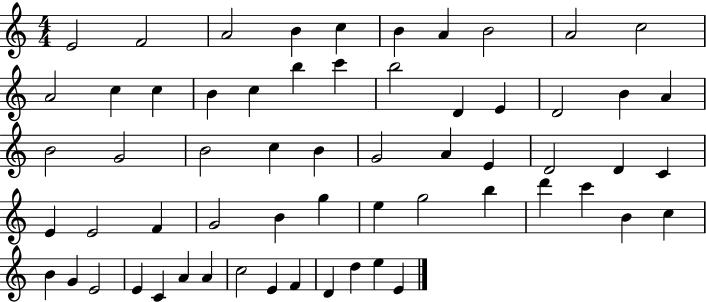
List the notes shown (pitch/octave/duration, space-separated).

E4/h F4/h A4/h B4/q C5/q B4/q A4/q B4/h A4/h C5/h A4/h C5/q C5/q B4/q C5/q B5/q C6/q B5/h D4/q E4/q D4/h B4/q A4/q B4/h G4/h B4/h C5/q B4/q G4/h A4/q E4/q D4/h D4/q C4/q E4/q E4/h F4/q G4/h B4/q G5/q E5/q G5/h B5/q D6/q C6/q B4/q C5/q B4/q G4/q E4/h E4/q C4/q A4/q A4/q C5/h E4/q F4/q D4/q D5/q E5/q E4/q